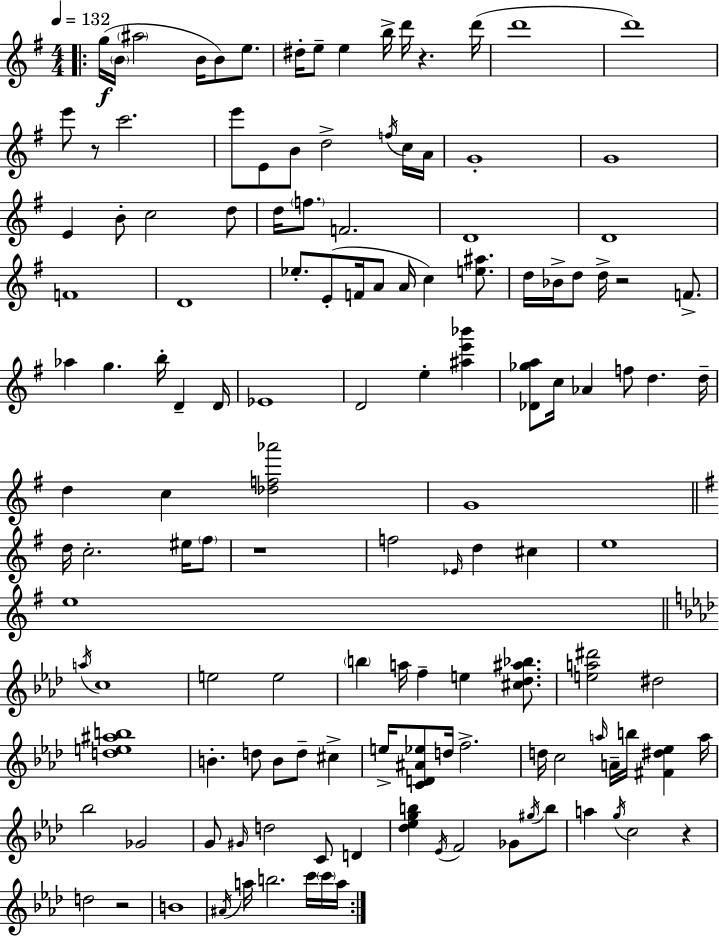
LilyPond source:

{
  \clef treble
  \numericTimeSignature
  \time 4/4
  \key e \minor
  \tempo 4 = 132
  \repeat volta 2 { \bar ".|:" g''16(\f \parenthesize b'16 \parenthesize ais''2 b'16 b'8) e''8. | dis''16-. e''8-- e''4 b''16-> d'''16 r4. d'''16( | d'''1 | d'''1) | \break e'''8 r8 c'''2. | e'''8 e'8 b'8 d''2-> \acciaccatura { f''16 } c''16 a'16 | g'1-. | g'1 | \break e'4 b'8-. c''2 d''8 | d''16 \parenthesize f''8. f'2. | d'1 | d'1 | \break f'1 | d'1 | ees''8.-. e'8-.( f'16 a'8 a'16 c''4) <e'' ais''>8. | d''16 bes'16-> d''8 d''16-> r2 f'8.-> | \break aes''4 g''4. b''16-. d'4-- d'16 | ees'1 | d'2 e''4-. <ais'' e''' bes'''>4 | <des' ges'' a''>8 c''16 aes'4 f''8 d''4. d''16-- | \break d''4 c''4 <des'' f'' aes'''>2 | g'1 | \bar "||" \break \key e \minor d''16 c''2.-. eis''16 \parenthesize fis''8 | r1 | f''2 \grace { ees'16 } d''4 cis''4 | e''1 | \break e''1 | \bar "||" \break \key aes \major \acciaccatura { a''16 } c''1 | e''2 e''2 | \parenthesize b''4 a''16 f''4-- e''4 <cis'' des'' ais'' bes''>8. | <e'' a'' dis'''>2 dis''2 | \break <d'' e'' ais'' b''>1 | b'4.-. d''8 b'8 d''8-- cis''4-> | e''16-> <c' d' ais' ees''>8 d''16 f''2.-> | d''16 c''2 \grace { a''16 } a'16-- b''16 <fis' dis'' ees''>4 a''16 | \break bes''2 ges'2 | g'8 \grace { gis'16 } d''2 c'8 d'4 | <des'' ees'' g'' b''>4 \acciaccatura { ees'16 } f'2 ges'8 \acciaccatura { gis''16 } b''8 | a''4 \acciaccatura { g''16 } c''2 r4 | \break d''2 r2 | b'1 | \acciaccatura { ais'16 } a''16 b''2. c'''16 \parenthesize c'''16 a''16 | }
}